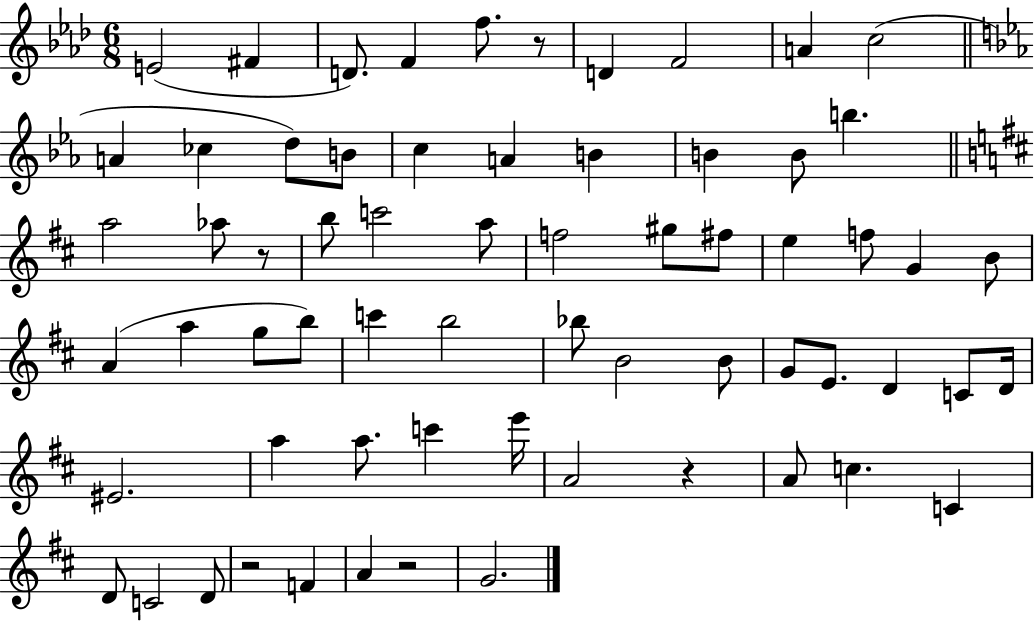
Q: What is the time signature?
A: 6/8